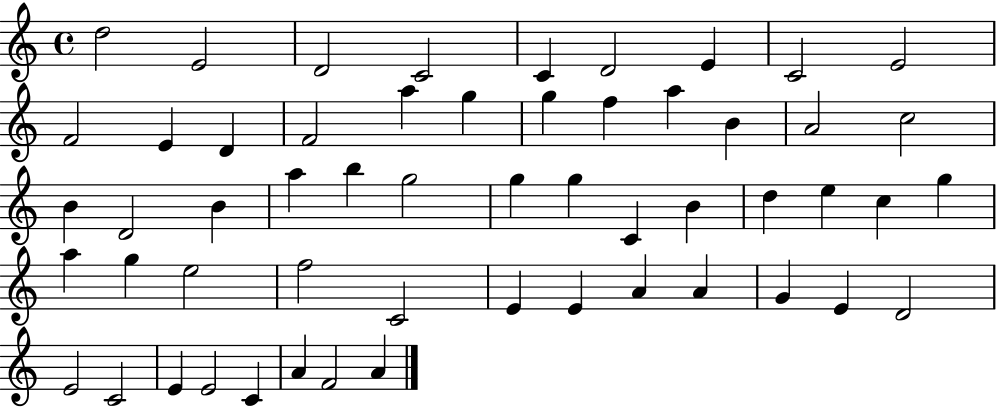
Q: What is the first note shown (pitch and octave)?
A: D5